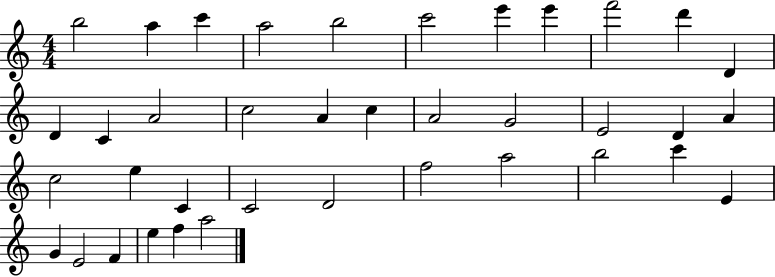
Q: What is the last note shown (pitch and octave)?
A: A5